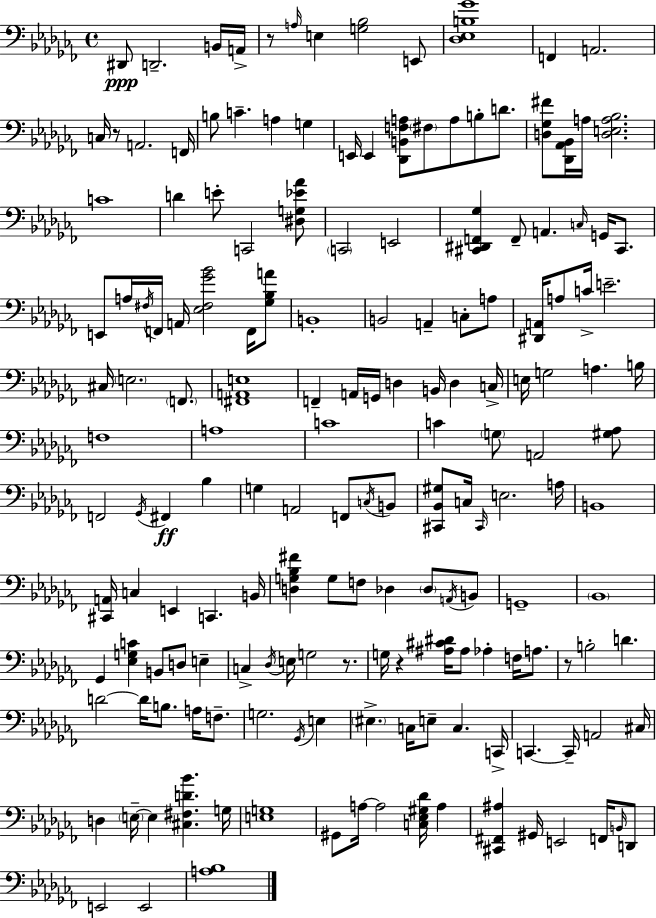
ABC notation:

X:1
T:
M:C
L:1/8
K:Abm clef=bass
!ppp!^D,, !tenuto!=D,,6 =B,,/2 !accent!=A,,/2 | z {=A,/2} =E,2 [=G,B,]4 =E,, | [D,E,=B,G]8 | =F,,2 =A,,6 |
=C,/2 z =A,,6 =F,,/2 | =B, !tenuto!=C3 =A,2 =G,2 | =E,,/2 =E,,2 [D,,=B,,=F,=A,] ^F, =A, .=B, =D3/2 | [=D,G,^F] [_D,,A,,B,,]/2 =A,/2 [=D,=E,=A,B,]6 |
=C8 | =D2 .=E =C,,4 [^D,=G,_EA] | =C,,4 =E,,4 | [^C,,^D,,=F,,G,]2 !tenuto!=F,, =A,,3 {=C,/2} =G,,/2 ^C,,3/2 |
=E,, =A,/2 {/^F,/2} =F,,/2 =A,,/2 [_E,^F,GB]4 =F,,/2 [G,B,=A] | .=B,,8 | =B,,4 !tenuto!=A,,2 .=C, =A, | [^D,,=A,,]/2 =A, !accent!=C/2 !tenuto!=E6 |
^C,/2 =E,6 =F,,3/2 | [^F,,=A,,=E,]8 | !tenuto!=F,,2 =A,,/2 =G,,/2 =D,2 =B,,/2 =D,2 !accent!=C,/2 | =E,/2 =G,4 =A,3 =B,/2 |
=F,8 | =A,8 | =C8 | =C2 =G, =A,,4 [^G,_A,] |
=F,,4 {/G,,/2} !ff!^F,,2 B,2 | =G,2 =A,,4 =F,, {/=C,/2} =B,, | [^C,,B,,^G,] =C,/2 {^C,,/2} =E,6 =A,/2 | =B,,8 |
[^C,,=A,,]/2 =C,2 =E,,2 =C,,3 =B,,/2 | [=D,=G,B,^F]2 =G, =F, _D,2 _D, {/=A,,/2} =B,, | !tenuto!=G,,8 | B,,8 |
G,,2 [E,=G,=C]2 =B,, =D, !tenuto!=E,2 | !accent!=C,2 {/D,/2} =E,/2 =G,4 z3/2 | =G,/2 z2 [^A,^C^D]/2 ^A, ._A,2 =F,/2 =A,3/2 | z .=B,4 =D3 |
=D4- =D/2 =B,3/2 =A,/2 !tenuto!=F,3/2 | =G,6 {/_G,,/2} =E,2 | !accent!^E,3 =C,/2 !tenuto!=E, =C,3 !accent!=C,,/2 | =C,,3- !tenuto!=C,,/2 =A,,4 ^C,/2 |
=D,2 !tenuto!=E,/2- =E,2 [^C,^F,=DB]3 =G,/2 | [=E,=G,]8 | ^G,, =A,/2- =A,4 [=C,E,^G,D]/2 =A,2 | [^C,,^F,,^A,]2 ^G,,/2 =E,,4 =F,,/2 {=B,,/2} =D,, |
=E,,4 =E,,4 | [=A,B,]8 |]